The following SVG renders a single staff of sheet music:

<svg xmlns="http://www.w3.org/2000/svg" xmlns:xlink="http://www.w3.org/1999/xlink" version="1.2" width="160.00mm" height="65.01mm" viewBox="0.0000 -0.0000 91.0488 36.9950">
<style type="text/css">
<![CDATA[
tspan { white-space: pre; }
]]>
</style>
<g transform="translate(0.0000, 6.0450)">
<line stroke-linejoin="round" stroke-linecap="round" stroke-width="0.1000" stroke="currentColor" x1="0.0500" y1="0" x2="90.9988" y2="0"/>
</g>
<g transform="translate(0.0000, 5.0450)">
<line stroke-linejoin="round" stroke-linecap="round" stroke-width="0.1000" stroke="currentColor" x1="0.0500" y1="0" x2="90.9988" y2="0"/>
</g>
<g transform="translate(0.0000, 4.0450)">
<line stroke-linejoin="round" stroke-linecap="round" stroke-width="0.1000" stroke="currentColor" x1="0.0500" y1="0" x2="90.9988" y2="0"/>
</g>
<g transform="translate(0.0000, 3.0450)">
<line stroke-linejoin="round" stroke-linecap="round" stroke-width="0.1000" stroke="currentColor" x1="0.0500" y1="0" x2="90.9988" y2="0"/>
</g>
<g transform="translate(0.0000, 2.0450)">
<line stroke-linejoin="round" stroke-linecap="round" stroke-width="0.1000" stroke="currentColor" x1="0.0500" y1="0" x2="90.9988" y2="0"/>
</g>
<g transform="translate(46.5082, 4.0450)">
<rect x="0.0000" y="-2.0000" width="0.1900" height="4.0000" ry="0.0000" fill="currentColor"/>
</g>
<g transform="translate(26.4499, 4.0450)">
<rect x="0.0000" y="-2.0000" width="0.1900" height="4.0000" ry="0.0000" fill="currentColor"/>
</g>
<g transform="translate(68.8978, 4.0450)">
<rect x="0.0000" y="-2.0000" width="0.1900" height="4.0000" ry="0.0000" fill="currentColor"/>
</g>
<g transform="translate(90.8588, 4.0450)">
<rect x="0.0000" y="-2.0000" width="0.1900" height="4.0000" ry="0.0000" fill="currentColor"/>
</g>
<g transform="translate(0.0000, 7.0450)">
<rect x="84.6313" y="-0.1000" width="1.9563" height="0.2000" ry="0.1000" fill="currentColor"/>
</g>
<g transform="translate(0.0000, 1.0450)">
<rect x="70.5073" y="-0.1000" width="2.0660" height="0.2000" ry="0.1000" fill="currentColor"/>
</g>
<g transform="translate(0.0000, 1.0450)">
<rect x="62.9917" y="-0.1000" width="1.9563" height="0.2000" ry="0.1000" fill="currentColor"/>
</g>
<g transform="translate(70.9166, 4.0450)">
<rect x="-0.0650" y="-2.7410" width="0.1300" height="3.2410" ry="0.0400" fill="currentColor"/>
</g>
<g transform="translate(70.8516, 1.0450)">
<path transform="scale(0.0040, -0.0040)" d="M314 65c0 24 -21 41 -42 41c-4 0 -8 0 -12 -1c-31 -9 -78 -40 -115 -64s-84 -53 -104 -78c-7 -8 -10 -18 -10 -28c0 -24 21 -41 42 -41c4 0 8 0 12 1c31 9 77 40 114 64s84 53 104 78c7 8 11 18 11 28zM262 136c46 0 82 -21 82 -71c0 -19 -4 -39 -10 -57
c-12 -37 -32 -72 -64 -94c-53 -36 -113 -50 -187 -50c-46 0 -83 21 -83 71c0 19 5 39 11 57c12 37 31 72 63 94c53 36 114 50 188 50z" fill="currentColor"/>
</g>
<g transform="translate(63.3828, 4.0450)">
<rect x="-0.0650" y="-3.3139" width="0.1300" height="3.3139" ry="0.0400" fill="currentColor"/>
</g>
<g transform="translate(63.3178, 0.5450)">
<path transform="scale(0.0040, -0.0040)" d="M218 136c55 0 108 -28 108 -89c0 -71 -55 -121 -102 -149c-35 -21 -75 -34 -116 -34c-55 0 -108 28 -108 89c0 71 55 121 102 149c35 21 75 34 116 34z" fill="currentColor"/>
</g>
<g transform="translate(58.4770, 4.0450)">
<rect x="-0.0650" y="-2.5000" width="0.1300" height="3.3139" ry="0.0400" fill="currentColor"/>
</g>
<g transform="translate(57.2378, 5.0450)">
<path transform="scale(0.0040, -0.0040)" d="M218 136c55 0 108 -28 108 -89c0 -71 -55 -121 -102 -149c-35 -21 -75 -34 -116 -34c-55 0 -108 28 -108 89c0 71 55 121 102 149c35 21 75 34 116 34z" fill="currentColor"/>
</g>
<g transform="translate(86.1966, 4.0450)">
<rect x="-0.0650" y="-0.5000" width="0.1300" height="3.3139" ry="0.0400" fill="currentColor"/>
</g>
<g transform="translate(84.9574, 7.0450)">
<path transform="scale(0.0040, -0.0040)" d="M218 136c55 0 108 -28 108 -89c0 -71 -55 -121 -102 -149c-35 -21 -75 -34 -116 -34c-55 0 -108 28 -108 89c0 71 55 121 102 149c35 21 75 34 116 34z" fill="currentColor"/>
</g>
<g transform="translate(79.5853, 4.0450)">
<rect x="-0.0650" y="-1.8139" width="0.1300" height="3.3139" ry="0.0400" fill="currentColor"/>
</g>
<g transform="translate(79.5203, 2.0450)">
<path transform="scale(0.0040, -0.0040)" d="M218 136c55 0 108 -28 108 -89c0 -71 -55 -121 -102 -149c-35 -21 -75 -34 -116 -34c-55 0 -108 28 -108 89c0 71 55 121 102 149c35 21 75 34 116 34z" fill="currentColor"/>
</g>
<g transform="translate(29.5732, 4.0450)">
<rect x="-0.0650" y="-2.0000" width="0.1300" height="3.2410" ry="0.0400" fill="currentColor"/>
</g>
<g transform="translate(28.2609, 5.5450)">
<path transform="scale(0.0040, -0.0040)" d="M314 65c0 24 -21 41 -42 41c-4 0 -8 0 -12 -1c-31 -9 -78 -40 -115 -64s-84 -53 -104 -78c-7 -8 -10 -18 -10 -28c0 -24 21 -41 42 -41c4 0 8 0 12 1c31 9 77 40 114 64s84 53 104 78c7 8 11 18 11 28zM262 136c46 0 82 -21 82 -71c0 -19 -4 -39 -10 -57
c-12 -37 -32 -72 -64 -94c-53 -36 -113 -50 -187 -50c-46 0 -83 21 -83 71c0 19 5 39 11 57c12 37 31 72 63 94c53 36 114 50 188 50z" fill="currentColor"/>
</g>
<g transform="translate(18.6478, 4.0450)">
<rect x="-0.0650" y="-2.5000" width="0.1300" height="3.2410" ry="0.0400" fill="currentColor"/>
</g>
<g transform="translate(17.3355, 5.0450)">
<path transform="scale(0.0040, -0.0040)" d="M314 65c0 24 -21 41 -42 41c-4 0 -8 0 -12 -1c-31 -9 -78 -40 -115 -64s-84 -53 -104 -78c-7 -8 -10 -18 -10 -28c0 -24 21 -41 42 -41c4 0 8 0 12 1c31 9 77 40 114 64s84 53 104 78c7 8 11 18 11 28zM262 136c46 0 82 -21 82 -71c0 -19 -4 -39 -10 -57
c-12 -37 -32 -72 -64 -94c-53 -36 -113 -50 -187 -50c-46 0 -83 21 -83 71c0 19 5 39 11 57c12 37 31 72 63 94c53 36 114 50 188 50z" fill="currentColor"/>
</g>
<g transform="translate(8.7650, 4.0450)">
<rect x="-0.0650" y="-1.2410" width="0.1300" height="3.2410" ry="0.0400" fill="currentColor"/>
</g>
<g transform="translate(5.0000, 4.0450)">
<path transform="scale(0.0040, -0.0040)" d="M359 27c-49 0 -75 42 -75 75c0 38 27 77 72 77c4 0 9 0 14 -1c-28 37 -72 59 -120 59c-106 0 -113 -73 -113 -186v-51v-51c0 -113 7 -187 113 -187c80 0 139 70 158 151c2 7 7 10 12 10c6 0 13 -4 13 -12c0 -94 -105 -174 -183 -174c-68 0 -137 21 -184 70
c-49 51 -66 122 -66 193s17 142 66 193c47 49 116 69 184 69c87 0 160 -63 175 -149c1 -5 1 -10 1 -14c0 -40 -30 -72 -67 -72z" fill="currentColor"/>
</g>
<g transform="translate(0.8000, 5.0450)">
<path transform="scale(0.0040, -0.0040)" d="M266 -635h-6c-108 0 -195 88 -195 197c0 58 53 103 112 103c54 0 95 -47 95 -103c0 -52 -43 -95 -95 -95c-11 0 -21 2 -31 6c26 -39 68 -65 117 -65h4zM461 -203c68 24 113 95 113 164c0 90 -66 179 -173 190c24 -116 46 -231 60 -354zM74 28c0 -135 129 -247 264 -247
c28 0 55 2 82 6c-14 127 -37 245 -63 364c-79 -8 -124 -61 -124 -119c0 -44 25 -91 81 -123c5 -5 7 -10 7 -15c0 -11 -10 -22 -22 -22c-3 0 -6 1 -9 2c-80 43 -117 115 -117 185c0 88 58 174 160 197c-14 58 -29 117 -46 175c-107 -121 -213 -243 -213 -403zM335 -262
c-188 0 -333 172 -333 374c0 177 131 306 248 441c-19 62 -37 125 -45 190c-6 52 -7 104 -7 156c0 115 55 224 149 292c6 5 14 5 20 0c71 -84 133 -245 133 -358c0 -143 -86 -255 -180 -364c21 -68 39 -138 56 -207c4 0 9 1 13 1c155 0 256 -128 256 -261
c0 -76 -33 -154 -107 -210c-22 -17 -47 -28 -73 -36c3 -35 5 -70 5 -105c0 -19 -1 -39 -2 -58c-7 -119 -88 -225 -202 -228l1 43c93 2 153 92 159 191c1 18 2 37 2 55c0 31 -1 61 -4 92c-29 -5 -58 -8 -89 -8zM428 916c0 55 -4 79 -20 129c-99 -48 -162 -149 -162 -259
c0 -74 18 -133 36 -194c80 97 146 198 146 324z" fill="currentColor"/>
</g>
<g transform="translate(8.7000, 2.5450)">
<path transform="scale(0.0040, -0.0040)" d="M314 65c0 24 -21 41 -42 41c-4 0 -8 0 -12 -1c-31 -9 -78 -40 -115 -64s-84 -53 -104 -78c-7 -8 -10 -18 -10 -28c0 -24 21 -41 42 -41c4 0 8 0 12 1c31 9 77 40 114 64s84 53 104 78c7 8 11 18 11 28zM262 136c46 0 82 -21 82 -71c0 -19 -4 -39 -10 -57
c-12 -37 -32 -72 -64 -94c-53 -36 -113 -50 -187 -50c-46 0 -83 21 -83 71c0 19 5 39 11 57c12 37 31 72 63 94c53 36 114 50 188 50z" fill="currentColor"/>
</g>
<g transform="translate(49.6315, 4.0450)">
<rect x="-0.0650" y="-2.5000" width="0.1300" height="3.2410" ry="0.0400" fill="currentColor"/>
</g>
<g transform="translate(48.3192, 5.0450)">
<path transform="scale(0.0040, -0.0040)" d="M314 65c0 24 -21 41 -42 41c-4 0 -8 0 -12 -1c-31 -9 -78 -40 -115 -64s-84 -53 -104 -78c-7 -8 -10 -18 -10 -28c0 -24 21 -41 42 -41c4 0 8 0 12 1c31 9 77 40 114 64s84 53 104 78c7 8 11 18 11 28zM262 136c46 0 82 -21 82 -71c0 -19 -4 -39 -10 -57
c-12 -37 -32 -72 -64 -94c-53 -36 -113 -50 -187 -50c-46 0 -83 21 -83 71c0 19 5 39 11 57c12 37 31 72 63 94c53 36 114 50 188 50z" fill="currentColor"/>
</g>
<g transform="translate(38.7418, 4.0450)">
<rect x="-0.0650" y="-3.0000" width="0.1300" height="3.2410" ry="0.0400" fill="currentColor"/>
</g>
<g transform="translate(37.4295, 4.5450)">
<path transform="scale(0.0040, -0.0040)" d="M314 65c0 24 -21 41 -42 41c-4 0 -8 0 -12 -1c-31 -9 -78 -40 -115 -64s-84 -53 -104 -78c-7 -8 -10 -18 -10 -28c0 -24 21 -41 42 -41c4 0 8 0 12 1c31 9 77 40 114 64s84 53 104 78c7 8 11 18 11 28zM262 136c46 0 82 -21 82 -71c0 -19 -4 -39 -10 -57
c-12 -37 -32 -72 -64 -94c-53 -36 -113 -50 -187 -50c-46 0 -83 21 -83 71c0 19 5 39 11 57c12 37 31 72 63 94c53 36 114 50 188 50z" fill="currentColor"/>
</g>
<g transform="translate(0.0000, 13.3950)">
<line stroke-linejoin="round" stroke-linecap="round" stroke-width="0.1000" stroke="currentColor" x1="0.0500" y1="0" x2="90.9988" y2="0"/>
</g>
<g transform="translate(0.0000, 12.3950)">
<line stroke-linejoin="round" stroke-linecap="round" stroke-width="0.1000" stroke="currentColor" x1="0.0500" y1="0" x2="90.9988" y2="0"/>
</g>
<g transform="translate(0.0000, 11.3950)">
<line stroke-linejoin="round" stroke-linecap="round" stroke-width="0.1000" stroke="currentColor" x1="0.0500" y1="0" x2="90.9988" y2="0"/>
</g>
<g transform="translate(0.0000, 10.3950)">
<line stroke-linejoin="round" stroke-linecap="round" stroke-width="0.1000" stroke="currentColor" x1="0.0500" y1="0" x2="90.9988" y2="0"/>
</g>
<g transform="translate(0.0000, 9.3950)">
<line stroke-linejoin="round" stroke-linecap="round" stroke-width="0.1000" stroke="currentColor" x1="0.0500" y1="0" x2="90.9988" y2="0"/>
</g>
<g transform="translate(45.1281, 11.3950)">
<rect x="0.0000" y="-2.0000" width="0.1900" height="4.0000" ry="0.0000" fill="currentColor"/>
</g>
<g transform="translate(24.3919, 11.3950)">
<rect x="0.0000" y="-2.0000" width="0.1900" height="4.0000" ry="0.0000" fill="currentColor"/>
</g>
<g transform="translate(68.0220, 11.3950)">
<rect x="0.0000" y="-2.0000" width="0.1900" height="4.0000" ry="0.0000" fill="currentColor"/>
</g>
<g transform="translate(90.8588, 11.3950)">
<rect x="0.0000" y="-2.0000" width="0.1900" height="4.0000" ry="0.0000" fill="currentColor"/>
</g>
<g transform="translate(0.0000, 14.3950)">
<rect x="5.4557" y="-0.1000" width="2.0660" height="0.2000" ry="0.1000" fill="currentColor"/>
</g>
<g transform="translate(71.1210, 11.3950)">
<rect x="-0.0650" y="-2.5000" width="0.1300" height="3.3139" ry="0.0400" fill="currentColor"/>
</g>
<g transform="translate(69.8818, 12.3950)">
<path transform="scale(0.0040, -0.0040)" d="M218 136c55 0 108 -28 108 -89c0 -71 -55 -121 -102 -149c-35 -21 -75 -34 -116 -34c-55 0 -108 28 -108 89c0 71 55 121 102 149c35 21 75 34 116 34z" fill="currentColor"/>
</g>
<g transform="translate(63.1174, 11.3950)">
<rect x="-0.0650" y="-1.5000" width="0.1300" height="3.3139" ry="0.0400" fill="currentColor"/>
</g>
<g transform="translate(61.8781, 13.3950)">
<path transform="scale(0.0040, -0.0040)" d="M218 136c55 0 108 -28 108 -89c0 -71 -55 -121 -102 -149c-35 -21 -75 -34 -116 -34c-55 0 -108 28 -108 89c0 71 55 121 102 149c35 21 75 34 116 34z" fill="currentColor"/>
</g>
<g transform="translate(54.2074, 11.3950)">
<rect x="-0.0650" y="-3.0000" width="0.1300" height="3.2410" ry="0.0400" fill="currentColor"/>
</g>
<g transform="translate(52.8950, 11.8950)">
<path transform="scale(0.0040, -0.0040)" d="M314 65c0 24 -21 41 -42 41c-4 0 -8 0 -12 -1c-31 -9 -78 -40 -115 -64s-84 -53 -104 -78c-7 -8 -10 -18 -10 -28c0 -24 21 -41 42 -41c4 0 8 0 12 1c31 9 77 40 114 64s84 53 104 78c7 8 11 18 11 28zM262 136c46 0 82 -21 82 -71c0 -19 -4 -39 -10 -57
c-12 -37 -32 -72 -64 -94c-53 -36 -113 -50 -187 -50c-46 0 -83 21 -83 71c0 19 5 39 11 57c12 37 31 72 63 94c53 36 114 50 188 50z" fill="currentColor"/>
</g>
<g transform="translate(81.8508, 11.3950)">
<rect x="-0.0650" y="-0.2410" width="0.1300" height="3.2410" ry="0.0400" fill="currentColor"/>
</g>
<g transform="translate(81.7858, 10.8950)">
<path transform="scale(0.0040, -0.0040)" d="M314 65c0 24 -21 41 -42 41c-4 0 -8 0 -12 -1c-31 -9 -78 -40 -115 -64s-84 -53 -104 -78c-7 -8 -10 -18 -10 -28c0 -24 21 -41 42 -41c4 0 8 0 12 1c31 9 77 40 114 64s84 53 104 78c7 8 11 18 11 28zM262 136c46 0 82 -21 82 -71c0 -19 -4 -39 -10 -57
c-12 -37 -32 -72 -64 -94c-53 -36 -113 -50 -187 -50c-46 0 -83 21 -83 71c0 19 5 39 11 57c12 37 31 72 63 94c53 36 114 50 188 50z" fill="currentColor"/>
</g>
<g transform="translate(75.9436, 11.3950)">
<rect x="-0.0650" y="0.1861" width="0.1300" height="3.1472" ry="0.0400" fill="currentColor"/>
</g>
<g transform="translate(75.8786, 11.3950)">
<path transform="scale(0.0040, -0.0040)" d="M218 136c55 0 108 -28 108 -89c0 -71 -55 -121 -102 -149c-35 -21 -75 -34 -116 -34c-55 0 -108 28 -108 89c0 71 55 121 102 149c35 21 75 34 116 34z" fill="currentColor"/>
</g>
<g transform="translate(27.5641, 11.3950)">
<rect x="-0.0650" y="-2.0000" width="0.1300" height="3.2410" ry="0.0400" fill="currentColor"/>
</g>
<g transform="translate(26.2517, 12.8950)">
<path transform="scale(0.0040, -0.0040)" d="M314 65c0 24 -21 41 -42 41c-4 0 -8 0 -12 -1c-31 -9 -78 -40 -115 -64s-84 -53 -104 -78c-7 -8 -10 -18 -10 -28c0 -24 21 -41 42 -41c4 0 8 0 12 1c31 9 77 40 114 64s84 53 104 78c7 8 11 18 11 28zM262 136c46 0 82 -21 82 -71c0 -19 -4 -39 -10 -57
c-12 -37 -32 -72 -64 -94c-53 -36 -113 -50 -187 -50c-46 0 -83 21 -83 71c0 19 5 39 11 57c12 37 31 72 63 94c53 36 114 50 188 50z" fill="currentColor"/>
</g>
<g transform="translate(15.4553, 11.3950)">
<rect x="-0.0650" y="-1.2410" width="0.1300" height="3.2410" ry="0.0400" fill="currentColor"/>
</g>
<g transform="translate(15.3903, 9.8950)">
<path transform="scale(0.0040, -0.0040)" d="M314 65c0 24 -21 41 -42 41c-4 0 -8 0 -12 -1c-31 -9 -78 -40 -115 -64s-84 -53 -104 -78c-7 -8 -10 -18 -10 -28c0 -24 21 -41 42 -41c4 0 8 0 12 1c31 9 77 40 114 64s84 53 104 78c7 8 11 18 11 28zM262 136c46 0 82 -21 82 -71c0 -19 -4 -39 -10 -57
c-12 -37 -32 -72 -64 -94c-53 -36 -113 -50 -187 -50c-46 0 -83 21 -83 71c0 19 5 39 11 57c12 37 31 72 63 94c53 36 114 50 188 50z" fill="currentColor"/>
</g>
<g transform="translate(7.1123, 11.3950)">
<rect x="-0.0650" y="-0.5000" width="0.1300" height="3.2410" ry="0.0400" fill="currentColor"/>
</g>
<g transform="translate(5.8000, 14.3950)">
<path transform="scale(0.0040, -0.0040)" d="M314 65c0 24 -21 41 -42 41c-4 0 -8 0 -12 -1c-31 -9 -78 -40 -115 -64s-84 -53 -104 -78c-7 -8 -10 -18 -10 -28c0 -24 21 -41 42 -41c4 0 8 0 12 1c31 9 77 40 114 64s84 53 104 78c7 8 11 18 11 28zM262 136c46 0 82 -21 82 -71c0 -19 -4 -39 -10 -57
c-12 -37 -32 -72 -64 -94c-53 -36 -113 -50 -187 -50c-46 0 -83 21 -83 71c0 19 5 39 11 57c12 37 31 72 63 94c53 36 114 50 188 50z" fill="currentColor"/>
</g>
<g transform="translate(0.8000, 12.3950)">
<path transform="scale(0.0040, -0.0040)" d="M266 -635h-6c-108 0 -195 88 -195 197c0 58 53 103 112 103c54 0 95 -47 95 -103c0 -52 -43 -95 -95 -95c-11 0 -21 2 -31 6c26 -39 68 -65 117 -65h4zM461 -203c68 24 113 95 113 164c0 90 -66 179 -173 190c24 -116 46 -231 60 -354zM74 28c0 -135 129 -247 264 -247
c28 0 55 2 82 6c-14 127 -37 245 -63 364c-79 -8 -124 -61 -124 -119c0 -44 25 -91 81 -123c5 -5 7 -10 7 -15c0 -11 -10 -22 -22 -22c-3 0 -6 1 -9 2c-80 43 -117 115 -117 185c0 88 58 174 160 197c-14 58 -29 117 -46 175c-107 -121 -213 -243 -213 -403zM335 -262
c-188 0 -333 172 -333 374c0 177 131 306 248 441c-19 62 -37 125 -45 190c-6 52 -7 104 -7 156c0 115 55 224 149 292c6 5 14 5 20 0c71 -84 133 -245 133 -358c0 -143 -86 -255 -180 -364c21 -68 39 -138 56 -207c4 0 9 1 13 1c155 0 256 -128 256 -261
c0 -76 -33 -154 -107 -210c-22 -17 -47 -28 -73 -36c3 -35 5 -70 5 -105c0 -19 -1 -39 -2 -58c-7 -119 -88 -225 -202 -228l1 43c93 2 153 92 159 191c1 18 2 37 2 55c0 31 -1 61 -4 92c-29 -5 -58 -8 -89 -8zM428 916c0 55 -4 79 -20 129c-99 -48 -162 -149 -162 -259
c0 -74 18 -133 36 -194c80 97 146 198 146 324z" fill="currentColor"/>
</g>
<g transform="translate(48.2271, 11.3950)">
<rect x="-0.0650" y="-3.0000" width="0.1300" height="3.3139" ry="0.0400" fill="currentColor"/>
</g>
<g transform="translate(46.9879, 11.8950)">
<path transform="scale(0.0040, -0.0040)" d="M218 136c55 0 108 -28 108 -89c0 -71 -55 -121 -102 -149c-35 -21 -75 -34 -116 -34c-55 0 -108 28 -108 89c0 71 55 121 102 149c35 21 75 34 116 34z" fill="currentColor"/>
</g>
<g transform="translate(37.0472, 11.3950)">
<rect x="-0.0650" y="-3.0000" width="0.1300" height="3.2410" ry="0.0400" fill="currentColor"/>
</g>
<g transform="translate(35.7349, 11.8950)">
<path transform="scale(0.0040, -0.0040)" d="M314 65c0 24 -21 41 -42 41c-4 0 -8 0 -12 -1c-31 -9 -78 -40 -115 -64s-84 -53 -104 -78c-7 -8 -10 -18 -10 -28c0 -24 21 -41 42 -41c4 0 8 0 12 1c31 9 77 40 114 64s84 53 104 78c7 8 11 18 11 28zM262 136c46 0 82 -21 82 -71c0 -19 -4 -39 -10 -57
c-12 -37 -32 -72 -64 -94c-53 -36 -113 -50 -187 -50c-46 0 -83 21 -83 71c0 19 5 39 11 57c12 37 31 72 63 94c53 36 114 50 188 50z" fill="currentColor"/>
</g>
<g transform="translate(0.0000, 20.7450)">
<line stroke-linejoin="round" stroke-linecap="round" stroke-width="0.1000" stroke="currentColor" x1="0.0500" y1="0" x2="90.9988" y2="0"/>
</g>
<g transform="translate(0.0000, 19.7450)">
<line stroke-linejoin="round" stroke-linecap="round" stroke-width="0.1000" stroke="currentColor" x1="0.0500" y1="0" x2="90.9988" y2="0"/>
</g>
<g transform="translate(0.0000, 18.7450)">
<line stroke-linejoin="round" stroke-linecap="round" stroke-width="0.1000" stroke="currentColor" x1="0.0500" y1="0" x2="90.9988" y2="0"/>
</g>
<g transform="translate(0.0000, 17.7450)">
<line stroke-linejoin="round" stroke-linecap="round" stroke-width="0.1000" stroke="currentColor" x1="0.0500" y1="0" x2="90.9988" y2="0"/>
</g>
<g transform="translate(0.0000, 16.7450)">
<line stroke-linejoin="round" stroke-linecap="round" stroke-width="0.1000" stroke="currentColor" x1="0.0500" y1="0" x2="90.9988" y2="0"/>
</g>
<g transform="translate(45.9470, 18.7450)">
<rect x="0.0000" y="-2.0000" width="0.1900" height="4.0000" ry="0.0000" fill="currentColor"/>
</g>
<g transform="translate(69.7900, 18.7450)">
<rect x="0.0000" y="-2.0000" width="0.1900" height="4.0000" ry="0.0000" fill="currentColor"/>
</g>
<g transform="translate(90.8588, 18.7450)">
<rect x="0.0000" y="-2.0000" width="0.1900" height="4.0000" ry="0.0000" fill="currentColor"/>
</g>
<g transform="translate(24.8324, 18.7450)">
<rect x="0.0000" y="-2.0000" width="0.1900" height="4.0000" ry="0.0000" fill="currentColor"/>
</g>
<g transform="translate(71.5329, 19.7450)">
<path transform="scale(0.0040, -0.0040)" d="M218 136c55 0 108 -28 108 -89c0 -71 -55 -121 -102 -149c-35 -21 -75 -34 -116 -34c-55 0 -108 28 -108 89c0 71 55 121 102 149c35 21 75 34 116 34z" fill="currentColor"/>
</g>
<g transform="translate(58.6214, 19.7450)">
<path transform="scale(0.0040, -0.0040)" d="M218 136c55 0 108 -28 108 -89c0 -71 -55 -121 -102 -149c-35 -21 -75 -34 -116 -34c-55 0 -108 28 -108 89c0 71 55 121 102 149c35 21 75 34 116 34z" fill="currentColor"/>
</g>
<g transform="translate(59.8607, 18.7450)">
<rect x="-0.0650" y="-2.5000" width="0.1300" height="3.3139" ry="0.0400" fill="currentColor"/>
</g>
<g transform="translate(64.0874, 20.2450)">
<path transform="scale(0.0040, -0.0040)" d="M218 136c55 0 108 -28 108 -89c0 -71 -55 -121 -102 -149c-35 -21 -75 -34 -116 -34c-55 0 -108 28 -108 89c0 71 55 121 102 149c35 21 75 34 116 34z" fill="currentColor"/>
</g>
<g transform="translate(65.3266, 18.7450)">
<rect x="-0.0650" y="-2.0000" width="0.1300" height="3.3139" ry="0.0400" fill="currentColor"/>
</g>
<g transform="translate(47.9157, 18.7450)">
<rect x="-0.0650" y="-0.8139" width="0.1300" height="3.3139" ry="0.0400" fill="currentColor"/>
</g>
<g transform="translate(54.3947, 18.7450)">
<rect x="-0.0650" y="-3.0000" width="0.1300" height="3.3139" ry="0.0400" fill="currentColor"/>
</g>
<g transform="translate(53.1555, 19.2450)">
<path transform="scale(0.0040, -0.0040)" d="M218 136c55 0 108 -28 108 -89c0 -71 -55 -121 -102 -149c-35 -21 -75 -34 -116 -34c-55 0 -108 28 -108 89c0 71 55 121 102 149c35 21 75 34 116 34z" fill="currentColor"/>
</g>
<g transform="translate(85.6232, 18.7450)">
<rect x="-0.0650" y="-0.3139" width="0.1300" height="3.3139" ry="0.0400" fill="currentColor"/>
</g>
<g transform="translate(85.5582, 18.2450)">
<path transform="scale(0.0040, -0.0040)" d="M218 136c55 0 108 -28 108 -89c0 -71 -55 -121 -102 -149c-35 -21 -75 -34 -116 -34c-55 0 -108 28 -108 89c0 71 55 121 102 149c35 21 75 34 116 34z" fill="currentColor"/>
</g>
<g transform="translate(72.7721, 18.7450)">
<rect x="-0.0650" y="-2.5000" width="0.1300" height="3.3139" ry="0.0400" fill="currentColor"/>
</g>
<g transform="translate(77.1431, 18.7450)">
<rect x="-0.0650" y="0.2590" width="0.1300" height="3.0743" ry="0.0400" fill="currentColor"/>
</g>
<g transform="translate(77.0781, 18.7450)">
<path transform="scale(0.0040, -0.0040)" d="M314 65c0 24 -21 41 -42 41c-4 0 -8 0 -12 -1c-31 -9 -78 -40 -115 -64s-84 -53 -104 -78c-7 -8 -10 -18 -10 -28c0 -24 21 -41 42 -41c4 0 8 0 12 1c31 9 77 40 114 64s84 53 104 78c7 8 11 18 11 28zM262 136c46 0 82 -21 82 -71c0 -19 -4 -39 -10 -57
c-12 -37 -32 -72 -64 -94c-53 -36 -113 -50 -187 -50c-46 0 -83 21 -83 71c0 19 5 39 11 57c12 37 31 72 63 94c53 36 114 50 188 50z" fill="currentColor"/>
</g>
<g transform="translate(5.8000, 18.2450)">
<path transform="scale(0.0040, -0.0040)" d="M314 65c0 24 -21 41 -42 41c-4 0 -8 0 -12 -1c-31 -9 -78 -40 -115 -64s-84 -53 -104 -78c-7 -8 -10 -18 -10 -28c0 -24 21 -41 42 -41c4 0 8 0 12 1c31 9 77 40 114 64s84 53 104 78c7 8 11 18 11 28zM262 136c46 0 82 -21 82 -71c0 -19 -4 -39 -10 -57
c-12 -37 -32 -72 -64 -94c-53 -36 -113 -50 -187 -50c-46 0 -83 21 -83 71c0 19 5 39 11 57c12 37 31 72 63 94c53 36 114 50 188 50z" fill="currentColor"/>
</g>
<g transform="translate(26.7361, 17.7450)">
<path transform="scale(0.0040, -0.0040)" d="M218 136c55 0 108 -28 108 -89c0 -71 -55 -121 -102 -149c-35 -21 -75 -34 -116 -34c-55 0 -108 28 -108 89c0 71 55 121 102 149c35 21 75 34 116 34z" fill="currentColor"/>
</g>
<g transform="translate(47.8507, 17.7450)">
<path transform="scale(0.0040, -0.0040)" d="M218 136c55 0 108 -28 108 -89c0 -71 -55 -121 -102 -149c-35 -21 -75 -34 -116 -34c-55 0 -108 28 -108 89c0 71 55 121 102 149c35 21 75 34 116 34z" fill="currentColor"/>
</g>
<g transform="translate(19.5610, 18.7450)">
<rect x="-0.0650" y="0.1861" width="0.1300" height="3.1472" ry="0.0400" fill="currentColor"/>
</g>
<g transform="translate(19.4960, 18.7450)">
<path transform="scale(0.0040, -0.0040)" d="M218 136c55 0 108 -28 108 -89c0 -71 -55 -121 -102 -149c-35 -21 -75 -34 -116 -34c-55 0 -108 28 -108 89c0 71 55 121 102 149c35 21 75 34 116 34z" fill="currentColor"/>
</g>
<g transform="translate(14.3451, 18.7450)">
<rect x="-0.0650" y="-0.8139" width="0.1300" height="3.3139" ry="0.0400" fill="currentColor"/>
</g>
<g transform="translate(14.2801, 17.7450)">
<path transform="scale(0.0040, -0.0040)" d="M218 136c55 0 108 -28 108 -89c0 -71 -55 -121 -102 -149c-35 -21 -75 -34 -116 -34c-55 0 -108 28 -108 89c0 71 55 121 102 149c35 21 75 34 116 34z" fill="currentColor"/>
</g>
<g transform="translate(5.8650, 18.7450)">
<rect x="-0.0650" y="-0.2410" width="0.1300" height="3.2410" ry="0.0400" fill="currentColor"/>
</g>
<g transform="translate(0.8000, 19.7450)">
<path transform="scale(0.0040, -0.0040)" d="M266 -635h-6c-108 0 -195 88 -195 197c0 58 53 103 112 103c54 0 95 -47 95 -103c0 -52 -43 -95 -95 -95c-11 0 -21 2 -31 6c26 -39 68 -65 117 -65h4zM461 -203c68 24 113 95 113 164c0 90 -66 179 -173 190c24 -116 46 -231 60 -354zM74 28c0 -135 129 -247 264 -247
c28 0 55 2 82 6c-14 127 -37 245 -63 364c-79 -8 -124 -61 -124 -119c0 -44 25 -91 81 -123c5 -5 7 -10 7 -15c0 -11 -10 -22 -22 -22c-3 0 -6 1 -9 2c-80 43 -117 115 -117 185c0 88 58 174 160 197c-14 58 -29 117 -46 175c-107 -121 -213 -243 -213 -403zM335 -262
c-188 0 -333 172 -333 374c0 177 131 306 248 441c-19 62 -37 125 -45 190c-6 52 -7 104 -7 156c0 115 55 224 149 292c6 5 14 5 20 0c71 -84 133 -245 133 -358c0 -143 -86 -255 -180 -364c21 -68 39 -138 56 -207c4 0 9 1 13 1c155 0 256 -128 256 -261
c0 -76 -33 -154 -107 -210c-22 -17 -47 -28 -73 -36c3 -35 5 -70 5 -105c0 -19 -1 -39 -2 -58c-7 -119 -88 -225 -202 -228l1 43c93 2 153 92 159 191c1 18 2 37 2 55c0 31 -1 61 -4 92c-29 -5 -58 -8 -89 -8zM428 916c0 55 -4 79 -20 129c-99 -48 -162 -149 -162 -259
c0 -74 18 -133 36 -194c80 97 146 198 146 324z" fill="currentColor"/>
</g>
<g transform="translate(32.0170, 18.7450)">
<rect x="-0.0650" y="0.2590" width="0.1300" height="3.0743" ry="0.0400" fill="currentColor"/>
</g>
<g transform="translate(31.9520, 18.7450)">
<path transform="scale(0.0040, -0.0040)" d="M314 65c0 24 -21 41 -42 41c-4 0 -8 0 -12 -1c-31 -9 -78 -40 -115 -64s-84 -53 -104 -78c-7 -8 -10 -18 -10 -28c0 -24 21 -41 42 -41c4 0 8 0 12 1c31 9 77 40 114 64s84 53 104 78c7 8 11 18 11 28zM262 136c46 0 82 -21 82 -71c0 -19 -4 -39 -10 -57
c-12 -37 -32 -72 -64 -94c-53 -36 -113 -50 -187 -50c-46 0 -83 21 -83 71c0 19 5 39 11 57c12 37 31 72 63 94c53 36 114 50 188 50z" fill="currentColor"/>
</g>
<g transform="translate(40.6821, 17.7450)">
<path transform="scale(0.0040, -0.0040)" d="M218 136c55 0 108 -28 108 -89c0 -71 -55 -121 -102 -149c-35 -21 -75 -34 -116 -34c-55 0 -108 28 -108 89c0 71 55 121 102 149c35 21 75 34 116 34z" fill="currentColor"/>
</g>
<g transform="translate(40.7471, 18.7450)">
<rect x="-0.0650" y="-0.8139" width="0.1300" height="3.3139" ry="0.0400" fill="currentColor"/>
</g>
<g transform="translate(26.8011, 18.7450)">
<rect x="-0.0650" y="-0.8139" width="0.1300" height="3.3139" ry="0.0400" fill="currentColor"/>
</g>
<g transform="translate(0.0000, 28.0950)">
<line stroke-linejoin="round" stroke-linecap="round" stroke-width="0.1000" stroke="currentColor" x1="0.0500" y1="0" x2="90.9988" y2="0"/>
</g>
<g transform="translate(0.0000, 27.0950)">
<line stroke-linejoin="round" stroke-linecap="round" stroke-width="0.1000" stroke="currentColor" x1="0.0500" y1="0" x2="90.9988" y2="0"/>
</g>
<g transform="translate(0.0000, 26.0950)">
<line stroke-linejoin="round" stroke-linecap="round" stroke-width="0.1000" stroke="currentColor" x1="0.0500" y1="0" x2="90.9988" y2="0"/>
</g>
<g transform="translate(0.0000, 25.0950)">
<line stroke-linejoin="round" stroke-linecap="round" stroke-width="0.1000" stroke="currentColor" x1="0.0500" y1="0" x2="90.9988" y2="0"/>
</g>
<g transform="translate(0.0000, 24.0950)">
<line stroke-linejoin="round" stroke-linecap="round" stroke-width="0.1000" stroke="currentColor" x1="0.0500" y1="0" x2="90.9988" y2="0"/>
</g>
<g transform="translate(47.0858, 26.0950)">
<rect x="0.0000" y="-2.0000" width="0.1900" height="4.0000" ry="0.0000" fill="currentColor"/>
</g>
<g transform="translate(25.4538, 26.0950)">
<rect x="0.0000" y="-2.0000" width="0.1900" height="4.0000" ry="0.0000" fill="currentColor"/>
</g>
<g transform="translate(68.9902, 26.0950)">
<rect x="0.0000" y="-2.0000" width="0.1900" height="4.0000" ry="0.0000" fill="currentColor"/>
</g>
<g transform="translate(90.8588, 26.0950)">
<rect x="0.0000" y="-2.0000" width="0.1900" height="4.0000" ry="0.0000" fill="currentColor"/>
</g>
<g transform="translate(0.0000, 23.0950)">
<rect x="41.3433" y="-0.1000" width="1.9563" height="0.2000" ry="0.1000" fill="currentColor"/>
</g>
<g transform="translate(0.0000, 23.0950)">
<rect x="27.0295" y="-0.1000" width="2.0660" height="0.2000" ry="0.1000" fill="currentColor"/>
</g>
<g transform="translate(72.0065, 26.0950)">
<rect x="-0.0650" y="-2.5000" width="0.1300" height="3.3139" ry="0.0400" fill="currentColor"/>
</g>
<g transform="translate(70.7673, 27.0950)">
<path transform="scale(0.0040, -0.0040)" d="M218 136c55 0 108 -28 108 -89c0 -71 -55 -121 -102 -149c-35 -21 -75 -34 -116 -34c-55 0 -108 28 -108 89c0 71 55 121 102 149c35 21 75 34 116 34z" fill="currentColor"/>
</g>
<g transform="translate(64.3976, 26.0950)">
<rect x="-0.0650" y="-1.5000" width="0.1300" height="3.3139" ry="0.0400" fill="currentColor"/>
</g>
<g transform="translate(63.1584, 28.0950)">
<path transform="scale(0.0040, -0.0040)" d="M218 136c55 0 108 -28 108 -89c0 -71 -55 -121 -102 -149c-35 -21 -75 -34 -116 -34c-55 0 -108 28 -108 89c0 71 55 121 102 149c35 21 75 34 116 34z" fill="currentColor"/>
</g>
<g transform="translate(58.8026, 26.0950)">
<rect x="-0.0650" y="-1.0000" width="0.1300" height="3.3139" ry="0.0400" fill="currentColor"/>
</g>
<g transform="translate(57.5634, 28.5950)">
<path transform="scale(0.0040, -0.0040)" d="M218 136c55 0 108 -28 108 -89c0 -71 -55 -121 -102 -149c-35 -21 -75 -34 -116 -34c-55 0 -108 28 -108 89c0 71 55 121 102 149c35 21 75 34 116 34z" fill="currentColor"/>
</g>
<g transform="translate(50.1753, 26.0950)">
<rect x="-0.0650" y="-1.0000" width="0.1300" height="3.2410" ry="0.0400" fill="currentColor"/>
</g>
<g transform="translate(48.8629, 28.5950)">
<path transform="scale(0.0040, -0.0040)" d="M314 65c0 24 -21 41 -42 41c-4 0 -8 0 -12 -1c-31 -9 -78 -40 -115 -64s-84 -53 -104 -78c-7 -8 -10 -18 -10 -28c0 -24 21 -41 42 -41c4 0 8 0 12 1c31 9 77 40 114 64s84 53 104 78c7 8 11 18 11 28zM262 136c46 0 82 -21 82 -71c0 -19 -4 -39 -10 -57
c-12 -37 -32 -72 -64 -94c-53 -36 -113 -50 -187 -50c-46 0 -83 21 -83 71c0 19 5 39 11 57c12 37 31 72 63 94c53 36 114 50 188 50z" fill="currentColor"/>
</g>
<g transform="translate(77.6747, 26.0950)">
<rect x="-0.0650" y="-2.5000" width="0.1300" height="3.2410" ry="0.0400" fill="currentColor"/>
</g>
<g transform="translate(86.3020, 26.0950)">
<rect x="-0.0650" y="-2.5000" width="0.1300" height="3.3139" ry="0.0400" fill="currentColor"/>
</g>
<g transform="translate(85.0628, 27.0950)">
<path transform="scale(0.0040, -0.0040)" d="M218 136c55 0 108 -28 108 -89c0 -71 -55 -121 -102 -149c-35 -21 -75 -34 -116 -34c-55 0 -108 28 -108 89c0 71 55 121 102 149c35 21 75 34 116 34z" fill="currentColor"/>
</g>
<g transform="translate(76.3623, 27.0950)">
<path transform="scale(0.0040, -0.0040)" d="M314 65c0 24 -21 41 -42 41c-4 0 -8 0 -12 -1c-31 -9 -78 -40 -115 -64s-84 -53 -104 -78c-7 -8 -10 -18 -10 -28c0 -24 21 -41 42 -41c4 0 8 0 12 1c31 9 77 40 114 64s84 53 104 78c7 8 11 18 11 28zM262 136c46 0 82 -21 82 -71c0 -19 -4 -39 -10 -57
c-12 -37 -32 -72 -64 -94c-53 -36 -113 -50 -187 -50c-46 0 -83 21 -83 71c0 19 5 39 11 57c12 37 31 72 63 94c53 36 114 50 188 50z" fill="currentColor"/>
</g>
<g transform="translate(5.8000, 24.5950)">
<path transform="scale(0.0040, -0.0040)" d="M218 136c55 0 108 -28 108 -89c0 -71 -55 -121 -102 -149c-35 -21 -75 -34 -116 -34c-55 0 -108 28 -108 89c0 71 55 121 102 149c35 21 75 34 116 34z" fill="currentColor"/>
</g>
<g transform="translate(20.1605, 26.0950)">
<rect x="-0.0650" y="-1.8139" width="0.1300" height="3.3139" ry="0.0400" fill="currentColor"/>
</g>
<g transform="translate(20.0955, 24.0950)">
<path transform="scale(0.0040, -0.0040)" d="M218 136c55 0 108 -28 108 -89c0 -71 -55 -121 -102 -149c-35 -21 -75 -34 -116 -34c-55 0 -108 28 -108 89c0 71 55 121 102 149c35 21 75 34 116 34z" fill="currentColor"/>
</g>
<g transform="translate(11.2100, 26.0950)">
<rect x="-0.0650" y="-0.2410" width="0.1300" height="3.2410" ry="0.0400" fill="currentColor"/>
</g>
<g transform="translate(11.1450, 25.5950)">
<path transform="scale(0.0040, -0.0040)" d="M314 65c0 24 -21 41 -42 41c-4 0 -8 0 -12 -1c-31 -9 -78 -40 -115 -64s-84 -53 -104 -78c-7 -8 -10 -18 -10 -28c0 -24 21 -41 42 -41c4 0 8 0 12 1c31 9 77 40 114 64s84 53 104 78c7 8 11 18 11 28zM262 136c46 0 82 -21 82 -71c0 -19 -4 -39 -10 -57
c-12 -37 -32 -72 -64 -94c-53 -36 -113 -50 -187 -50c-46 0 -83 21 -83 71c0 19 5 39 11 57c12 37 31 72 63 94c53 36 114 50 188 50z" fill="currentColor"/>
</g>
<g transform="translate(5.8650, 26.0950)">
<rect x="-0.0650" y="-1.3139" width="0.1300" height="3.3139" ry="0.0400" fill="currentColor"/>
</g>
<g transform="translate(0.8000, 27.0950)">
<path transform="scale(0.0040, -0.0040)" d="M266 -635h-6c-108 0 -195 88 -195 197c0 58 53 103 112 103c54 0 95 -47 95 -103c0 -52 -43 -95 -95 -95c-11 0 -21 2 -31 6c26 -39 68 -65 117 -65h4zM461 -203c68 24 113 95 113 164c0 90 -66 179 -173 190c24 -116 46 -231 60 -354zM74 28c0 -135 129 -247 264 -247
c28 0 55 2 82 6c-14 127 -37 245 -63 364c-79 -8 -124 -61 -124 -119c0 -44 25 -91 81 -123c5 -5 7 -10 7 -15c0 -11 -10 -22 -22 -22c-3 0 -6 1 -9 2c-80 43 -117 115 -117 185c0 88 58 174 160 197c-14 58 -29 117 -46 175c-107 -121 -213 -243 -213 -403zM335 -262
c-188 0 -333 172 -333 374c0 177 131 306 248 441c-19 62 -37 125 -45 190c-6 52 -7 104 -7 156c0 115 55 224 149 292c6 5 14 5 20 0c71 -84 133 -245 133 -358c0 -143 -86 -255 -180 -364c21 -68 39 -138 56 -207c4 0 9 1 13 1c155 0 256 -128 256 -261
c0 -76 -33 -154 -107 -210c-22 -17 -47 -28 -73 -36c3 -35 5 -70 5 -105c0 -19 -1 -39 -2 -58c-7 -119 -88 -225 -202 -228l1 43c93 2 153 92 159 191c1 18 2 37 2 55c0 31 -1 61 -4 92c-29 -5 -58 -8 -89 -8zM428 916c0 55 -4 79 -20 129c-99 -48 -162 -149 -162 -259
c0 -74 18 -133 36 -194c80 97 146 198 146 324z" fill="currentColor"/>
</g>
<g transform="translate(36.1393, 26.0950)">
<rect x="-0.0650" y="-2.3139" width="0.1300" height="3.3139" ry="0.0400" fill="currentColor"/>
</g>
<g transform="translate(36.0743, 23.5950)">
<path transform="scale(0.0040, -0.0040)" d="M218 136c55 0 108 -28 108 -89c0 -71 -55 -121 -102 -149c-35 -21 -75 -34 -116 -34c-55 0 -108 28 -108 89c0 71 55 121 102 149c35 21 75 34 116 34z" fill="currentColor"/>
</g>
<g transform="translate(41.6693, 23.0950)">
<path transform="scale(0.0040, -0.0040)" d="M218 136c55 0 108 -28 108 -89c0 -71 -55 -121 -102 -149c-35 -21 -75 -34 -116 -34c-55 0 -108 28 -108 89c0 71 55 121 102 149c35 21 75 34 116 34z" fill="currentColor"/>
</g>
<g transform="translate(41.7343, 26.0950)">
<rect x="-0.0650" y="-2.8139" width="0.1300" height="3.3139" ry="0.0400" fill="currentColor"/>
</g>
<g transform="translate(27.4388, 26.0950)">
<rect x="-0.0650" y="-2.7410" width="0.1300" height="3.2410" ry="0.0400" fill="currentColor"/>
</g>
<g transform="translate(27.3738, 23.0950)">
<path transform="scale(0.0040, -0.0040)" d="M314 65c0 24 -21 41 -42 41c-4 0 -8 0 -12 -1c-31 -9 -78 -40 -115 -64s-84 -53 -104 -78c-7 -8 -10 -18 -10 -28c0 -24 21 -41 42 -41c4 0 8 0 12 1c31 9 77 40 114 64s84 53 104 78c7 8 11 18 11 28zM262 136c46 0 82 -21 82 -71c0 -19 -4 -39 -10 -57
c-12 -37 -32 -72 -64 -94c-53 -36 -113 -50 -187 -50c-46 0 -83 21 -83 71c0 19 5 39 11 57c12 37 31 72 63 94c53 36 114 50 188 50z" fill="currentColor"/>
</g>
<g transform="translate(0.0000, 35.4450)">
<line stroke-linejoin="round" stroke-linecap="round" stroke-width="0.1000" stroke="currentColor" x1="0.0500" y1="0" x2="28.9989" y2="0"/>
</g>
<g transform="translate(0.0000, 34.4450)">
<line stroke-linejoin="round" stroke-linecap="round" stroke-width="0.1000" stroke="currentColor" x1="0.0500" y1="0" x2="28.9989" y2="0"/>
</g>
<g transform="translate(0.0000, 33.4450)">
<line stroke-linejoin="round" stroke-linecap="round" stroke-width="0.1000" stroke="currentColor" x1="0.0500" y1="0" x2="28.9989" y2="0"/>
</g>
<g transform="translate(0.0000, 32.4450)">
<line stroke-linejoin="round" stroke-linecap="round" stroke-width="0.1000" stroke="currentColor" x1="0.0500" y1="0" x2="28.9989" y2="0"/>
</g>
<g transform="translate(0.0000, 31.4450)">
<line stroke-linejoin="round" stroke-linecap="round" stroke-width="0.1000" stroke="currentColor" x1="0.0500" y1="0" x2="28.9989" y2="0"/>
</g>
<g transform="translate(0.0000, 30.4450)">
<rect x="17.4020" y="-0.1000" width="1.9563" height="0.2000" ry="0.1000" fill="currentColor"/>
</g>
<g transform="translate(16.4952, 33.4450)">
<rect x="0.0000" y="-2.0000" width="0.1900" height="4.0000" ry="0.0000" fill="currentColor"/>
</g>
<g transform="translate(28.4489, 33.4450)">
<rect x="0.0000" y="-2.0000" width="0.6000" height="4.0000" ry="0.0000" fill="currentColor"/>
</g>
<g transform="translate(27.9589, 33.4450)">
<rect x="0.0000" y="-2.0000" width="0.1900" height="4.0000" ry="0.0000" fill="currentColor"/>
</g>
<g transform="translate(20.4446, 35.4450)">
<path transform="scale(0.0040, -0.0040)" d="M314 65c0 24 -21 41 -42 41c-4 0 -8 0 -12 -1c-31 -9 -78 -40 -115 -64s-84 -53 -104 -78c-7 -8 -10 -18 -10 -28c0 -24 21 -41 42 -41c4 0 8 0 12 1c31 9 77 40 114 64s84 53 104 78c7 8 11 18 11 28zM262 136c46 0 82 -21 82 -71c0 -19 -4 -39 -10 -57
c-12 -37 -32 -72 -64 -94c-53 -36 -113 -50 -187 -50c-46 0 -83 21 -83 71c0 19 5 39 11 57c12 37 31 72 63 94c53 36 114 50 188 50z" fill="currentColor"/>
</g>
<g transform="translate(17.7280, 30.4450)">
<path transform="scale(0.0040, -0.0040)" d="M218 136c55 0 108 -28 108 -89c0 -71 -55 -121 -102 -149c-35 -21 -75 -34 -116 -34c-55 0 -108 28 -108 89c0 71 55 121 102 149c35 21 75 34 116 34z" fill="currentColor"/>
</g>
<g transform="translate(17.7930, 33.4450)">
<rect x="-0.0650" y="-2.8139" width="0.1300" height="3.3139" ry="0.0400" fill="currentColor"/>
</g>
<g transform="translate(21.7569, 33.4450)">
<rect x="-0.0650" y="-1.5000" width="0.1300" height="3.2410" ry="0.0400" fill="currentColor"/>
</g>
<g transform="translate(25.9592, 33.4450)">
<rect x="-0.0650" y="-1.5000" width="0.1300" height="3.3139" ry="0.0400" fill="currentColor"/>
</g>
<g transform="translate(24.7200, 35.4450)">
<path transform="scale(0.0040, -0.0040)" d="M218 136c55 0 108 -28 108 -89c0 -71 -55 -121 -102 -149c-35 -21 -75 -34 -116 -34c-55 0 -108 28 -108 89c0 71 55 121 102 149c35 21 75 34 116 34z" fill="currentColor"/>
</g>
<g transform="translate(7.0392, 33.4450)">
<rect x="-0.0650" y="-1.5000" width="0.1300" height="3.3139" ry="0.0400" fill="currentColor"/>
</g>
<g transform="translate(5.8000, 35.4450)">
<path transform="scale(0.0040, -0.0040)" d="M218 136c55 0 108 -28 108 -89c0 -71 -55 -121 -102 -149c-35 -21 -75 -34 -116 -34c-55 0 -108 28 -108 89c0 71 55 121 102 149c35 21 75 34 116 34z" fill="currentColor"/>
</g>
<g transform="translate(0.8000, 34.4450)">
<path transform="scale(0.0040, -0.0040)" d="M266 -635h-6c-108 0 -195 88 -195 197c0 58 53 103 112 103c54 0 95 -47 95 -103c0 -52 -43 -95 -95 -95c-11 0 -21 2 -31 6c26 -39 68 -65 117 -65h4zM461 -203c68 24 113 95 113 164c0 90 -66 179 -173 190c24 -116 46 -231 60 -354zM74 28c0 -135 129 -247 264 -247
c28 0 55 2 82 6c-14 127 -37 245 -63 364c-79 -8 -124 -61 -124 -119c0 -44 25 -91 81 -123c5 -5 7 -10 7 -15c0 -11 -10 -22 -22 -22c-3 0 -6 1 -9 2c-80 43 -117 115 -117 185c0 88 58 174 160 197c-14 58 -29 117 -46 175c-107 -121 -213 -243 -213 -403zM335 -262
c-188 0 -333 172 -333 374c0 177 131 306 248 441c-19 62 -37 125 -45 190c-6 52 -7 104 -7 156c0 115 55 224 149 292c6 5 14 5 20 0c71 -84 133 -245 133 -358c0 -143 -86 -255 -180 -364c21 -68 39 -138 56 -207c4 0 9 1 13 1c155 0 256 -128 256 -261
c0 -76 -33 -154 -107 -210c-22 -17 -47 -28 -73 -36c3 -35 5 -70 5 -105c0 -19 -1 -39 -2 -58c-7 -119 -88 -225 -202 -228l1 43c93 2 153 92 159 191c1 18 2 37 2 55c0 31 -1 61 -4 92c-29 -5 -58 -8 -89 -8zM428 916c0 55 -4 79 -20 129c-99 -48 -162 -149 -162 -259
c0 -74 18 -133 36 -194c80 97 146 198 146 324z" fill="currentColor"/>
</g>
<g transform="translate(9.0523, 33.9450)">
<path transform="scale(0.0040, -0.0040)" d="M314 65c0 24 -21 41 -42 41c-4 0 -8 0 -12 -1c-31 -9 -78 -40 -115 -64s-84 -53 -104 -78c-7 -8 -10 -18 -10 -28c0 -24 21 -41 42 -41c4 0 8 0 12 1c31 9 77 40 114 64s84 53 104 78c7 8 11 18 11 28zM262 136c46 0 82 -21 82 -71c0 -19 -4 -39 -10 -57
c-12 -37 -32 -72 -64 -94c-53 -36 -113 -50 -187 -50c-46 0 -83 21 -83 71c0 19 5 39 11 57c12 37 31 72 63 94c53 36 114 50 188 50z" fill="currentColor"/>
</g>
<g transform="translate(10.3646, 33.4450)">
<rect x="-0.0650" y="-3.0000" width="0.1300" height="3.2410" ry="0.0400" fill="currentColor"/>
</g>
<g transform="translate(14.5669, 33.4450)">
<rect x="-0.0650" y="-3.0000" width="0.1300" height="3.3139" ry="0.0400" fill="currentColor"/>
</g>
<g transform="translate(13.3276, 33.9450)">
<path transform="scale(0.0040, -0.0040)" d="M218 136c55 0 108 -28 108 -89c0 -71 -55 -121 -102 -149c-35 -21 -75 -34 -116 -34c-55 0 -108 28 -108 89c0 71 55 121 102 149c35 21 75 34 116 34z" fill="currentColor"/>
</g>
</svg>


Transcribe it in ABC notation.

X:1
T:
M:C
L:1/8
K:C
e4 G4 | F4 A4 | G4 G2 b2 | a4 f2 C2 |
C4 e4 | F4 A4 | A2 A4 E2 | G2 B2 c4 |
c4 d2 B2 | d2 B4 d2 | d2 A2 G2 F2 | G2 B4 c2 |
e2 c4 f2 | a4 g2 a2 | D4 D2 E2 | G2 G4 G2 |
E2 A4 A2 | a2 E4 E2 |]